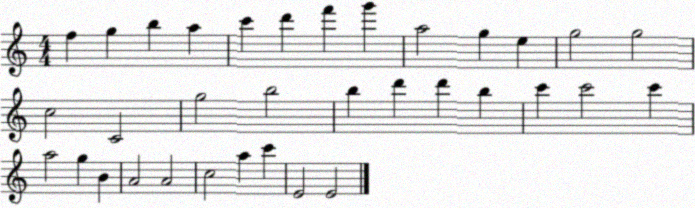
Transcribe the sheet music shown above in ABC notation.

X:1
T:
M:4/4
L:1/8
K:C
f2 g2 b2 a2 | c'2 d'2 f'2 g'2 | a4 g2 e2 | g4 g4 |
c4 C4 | g4 b4 | b2 d'2 d'2 b2 | c'2 c'4 c'2 |
a4 g2 B2 | A4 A4 | c4 a2 c'2 | E4 E4 |]